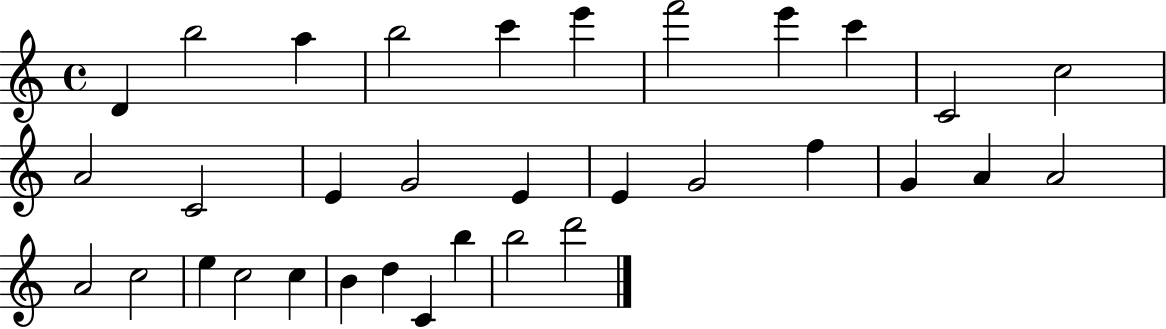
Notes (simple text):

D4/q B5/h A5/q B5/h C6/q E6/q F6/h E6/q C6/q C4/h C5/h A4/h C4/h E4/q G4/h E4/q E4/q G4/h F5/q G4/q A4/q A4/h A4/h C5/h E5/q C5/h C5/q B4/q D5/q C4/q B5/q B5/h D6/h